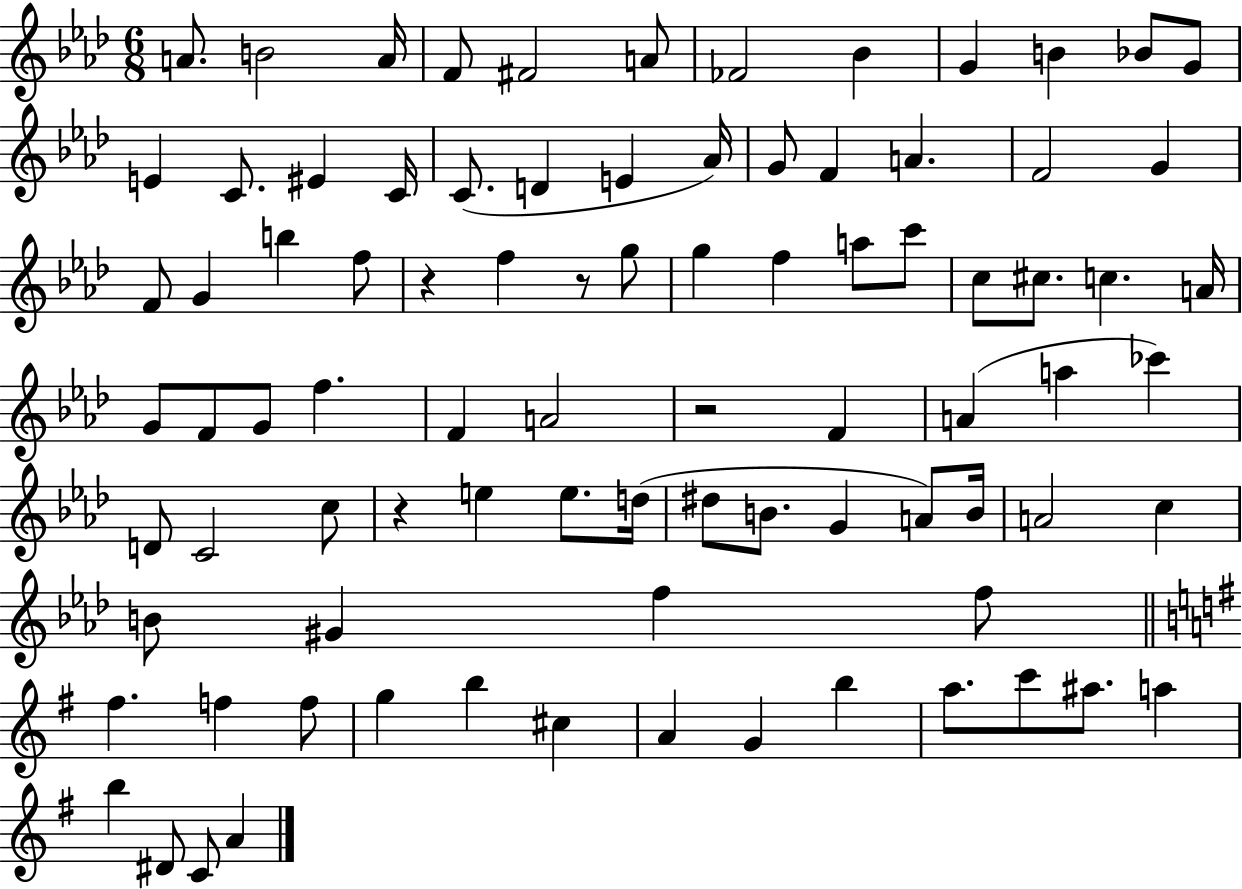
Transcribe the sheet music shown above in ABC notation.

X:1
T:
M:6/8
L:1/8
K:Ab
=A3/2 =B4 =A/2 | F ^F4 =A | _F4 B2 | G2 =B2 _B G |
=E2 C3/2 ^E2 C/2 | (C3/2 =D2 =E2 A/2) | G F2 =A3 | F4 G2 |
F G2 =b2 f | z2 f2 z g | g2 f2 =a c' | c ^c3/2 =c3 =A/2 |
G F G f3 | F2 =A4 | z4 F2 | (=A2 =a2 _c'2) |
=D C4 c | z2 =e2 =e3/2 (=d/2 | ^d =B3/2 G2 =A) =B/2 | =A4 c2 |
=B ^G2 f2 f ||
K:Em
f3 =f2 =f | g2 b2 ^c2 | A2 G2 b2 | a3/2 c' ^a3/2 =a2 |
b2 ^D C A2 |]